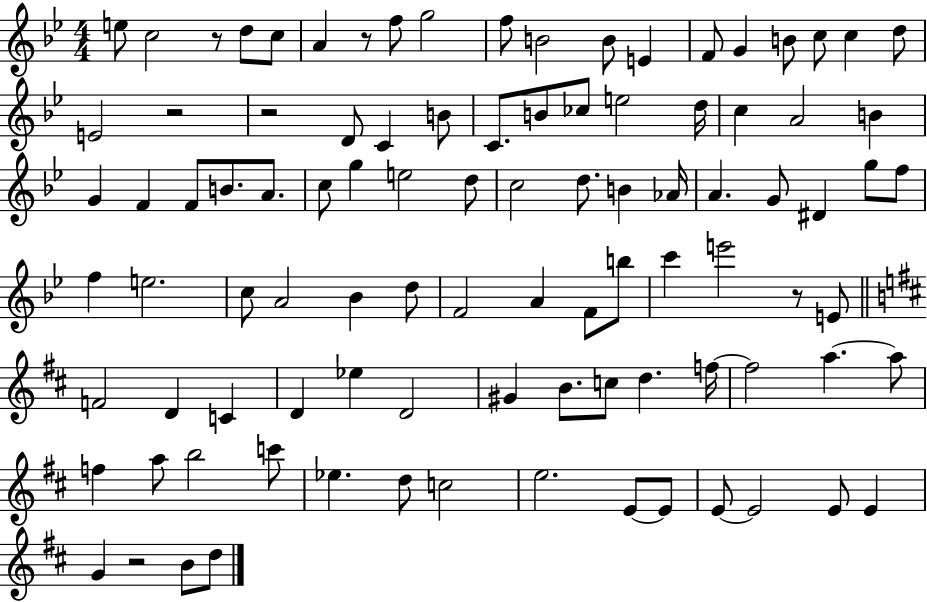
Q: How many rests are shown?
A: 6